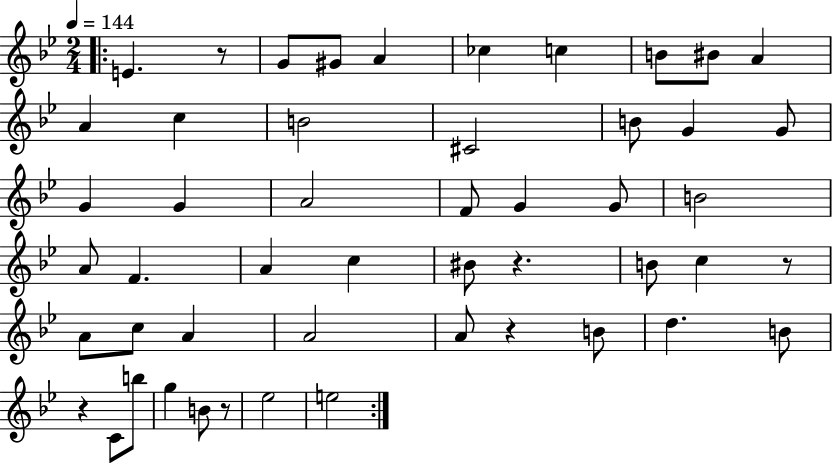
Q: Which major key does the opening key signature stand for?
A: Bb major